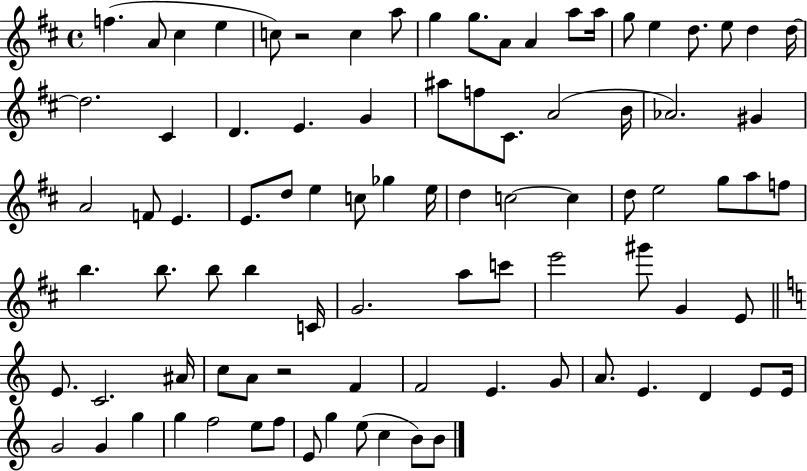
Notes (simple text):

F5/q. A4/e C#5/q E5/q C5/e R/h C5/q A5/e G5/q G5/e. A4/e A4/q A5/e A5/s G5/e E5/q D5/e. E5/e D5/q D5/s D5/h. C#4/q D4/q. E4/q. G4/q A#5/e F5/e C#4/e. A4/h B4/s Ab4/h. G#4/q A4/h F4/e E4/q. E4/e. D5/e E5/q C5/e Gb5/q E5/s D5/q C5/h C5/q D5/e E5/h G5/e A5/e F5/e B5/q. B5/e. B5/e B5/q C4/s G4/h. A5/e C6/e E6/h G#6/e G4/q E4/e E4/e. C4/h. A#4/s C5/e A4/e R/h F4/q F4/h E4/q. G4/e A4/e. E4/q. D4/q E4/e E4/s G4/h G4/q G5/q G5/q F5/h E5/e F5/e E4/e G5/q E5/e C5/q B4/e B4/e